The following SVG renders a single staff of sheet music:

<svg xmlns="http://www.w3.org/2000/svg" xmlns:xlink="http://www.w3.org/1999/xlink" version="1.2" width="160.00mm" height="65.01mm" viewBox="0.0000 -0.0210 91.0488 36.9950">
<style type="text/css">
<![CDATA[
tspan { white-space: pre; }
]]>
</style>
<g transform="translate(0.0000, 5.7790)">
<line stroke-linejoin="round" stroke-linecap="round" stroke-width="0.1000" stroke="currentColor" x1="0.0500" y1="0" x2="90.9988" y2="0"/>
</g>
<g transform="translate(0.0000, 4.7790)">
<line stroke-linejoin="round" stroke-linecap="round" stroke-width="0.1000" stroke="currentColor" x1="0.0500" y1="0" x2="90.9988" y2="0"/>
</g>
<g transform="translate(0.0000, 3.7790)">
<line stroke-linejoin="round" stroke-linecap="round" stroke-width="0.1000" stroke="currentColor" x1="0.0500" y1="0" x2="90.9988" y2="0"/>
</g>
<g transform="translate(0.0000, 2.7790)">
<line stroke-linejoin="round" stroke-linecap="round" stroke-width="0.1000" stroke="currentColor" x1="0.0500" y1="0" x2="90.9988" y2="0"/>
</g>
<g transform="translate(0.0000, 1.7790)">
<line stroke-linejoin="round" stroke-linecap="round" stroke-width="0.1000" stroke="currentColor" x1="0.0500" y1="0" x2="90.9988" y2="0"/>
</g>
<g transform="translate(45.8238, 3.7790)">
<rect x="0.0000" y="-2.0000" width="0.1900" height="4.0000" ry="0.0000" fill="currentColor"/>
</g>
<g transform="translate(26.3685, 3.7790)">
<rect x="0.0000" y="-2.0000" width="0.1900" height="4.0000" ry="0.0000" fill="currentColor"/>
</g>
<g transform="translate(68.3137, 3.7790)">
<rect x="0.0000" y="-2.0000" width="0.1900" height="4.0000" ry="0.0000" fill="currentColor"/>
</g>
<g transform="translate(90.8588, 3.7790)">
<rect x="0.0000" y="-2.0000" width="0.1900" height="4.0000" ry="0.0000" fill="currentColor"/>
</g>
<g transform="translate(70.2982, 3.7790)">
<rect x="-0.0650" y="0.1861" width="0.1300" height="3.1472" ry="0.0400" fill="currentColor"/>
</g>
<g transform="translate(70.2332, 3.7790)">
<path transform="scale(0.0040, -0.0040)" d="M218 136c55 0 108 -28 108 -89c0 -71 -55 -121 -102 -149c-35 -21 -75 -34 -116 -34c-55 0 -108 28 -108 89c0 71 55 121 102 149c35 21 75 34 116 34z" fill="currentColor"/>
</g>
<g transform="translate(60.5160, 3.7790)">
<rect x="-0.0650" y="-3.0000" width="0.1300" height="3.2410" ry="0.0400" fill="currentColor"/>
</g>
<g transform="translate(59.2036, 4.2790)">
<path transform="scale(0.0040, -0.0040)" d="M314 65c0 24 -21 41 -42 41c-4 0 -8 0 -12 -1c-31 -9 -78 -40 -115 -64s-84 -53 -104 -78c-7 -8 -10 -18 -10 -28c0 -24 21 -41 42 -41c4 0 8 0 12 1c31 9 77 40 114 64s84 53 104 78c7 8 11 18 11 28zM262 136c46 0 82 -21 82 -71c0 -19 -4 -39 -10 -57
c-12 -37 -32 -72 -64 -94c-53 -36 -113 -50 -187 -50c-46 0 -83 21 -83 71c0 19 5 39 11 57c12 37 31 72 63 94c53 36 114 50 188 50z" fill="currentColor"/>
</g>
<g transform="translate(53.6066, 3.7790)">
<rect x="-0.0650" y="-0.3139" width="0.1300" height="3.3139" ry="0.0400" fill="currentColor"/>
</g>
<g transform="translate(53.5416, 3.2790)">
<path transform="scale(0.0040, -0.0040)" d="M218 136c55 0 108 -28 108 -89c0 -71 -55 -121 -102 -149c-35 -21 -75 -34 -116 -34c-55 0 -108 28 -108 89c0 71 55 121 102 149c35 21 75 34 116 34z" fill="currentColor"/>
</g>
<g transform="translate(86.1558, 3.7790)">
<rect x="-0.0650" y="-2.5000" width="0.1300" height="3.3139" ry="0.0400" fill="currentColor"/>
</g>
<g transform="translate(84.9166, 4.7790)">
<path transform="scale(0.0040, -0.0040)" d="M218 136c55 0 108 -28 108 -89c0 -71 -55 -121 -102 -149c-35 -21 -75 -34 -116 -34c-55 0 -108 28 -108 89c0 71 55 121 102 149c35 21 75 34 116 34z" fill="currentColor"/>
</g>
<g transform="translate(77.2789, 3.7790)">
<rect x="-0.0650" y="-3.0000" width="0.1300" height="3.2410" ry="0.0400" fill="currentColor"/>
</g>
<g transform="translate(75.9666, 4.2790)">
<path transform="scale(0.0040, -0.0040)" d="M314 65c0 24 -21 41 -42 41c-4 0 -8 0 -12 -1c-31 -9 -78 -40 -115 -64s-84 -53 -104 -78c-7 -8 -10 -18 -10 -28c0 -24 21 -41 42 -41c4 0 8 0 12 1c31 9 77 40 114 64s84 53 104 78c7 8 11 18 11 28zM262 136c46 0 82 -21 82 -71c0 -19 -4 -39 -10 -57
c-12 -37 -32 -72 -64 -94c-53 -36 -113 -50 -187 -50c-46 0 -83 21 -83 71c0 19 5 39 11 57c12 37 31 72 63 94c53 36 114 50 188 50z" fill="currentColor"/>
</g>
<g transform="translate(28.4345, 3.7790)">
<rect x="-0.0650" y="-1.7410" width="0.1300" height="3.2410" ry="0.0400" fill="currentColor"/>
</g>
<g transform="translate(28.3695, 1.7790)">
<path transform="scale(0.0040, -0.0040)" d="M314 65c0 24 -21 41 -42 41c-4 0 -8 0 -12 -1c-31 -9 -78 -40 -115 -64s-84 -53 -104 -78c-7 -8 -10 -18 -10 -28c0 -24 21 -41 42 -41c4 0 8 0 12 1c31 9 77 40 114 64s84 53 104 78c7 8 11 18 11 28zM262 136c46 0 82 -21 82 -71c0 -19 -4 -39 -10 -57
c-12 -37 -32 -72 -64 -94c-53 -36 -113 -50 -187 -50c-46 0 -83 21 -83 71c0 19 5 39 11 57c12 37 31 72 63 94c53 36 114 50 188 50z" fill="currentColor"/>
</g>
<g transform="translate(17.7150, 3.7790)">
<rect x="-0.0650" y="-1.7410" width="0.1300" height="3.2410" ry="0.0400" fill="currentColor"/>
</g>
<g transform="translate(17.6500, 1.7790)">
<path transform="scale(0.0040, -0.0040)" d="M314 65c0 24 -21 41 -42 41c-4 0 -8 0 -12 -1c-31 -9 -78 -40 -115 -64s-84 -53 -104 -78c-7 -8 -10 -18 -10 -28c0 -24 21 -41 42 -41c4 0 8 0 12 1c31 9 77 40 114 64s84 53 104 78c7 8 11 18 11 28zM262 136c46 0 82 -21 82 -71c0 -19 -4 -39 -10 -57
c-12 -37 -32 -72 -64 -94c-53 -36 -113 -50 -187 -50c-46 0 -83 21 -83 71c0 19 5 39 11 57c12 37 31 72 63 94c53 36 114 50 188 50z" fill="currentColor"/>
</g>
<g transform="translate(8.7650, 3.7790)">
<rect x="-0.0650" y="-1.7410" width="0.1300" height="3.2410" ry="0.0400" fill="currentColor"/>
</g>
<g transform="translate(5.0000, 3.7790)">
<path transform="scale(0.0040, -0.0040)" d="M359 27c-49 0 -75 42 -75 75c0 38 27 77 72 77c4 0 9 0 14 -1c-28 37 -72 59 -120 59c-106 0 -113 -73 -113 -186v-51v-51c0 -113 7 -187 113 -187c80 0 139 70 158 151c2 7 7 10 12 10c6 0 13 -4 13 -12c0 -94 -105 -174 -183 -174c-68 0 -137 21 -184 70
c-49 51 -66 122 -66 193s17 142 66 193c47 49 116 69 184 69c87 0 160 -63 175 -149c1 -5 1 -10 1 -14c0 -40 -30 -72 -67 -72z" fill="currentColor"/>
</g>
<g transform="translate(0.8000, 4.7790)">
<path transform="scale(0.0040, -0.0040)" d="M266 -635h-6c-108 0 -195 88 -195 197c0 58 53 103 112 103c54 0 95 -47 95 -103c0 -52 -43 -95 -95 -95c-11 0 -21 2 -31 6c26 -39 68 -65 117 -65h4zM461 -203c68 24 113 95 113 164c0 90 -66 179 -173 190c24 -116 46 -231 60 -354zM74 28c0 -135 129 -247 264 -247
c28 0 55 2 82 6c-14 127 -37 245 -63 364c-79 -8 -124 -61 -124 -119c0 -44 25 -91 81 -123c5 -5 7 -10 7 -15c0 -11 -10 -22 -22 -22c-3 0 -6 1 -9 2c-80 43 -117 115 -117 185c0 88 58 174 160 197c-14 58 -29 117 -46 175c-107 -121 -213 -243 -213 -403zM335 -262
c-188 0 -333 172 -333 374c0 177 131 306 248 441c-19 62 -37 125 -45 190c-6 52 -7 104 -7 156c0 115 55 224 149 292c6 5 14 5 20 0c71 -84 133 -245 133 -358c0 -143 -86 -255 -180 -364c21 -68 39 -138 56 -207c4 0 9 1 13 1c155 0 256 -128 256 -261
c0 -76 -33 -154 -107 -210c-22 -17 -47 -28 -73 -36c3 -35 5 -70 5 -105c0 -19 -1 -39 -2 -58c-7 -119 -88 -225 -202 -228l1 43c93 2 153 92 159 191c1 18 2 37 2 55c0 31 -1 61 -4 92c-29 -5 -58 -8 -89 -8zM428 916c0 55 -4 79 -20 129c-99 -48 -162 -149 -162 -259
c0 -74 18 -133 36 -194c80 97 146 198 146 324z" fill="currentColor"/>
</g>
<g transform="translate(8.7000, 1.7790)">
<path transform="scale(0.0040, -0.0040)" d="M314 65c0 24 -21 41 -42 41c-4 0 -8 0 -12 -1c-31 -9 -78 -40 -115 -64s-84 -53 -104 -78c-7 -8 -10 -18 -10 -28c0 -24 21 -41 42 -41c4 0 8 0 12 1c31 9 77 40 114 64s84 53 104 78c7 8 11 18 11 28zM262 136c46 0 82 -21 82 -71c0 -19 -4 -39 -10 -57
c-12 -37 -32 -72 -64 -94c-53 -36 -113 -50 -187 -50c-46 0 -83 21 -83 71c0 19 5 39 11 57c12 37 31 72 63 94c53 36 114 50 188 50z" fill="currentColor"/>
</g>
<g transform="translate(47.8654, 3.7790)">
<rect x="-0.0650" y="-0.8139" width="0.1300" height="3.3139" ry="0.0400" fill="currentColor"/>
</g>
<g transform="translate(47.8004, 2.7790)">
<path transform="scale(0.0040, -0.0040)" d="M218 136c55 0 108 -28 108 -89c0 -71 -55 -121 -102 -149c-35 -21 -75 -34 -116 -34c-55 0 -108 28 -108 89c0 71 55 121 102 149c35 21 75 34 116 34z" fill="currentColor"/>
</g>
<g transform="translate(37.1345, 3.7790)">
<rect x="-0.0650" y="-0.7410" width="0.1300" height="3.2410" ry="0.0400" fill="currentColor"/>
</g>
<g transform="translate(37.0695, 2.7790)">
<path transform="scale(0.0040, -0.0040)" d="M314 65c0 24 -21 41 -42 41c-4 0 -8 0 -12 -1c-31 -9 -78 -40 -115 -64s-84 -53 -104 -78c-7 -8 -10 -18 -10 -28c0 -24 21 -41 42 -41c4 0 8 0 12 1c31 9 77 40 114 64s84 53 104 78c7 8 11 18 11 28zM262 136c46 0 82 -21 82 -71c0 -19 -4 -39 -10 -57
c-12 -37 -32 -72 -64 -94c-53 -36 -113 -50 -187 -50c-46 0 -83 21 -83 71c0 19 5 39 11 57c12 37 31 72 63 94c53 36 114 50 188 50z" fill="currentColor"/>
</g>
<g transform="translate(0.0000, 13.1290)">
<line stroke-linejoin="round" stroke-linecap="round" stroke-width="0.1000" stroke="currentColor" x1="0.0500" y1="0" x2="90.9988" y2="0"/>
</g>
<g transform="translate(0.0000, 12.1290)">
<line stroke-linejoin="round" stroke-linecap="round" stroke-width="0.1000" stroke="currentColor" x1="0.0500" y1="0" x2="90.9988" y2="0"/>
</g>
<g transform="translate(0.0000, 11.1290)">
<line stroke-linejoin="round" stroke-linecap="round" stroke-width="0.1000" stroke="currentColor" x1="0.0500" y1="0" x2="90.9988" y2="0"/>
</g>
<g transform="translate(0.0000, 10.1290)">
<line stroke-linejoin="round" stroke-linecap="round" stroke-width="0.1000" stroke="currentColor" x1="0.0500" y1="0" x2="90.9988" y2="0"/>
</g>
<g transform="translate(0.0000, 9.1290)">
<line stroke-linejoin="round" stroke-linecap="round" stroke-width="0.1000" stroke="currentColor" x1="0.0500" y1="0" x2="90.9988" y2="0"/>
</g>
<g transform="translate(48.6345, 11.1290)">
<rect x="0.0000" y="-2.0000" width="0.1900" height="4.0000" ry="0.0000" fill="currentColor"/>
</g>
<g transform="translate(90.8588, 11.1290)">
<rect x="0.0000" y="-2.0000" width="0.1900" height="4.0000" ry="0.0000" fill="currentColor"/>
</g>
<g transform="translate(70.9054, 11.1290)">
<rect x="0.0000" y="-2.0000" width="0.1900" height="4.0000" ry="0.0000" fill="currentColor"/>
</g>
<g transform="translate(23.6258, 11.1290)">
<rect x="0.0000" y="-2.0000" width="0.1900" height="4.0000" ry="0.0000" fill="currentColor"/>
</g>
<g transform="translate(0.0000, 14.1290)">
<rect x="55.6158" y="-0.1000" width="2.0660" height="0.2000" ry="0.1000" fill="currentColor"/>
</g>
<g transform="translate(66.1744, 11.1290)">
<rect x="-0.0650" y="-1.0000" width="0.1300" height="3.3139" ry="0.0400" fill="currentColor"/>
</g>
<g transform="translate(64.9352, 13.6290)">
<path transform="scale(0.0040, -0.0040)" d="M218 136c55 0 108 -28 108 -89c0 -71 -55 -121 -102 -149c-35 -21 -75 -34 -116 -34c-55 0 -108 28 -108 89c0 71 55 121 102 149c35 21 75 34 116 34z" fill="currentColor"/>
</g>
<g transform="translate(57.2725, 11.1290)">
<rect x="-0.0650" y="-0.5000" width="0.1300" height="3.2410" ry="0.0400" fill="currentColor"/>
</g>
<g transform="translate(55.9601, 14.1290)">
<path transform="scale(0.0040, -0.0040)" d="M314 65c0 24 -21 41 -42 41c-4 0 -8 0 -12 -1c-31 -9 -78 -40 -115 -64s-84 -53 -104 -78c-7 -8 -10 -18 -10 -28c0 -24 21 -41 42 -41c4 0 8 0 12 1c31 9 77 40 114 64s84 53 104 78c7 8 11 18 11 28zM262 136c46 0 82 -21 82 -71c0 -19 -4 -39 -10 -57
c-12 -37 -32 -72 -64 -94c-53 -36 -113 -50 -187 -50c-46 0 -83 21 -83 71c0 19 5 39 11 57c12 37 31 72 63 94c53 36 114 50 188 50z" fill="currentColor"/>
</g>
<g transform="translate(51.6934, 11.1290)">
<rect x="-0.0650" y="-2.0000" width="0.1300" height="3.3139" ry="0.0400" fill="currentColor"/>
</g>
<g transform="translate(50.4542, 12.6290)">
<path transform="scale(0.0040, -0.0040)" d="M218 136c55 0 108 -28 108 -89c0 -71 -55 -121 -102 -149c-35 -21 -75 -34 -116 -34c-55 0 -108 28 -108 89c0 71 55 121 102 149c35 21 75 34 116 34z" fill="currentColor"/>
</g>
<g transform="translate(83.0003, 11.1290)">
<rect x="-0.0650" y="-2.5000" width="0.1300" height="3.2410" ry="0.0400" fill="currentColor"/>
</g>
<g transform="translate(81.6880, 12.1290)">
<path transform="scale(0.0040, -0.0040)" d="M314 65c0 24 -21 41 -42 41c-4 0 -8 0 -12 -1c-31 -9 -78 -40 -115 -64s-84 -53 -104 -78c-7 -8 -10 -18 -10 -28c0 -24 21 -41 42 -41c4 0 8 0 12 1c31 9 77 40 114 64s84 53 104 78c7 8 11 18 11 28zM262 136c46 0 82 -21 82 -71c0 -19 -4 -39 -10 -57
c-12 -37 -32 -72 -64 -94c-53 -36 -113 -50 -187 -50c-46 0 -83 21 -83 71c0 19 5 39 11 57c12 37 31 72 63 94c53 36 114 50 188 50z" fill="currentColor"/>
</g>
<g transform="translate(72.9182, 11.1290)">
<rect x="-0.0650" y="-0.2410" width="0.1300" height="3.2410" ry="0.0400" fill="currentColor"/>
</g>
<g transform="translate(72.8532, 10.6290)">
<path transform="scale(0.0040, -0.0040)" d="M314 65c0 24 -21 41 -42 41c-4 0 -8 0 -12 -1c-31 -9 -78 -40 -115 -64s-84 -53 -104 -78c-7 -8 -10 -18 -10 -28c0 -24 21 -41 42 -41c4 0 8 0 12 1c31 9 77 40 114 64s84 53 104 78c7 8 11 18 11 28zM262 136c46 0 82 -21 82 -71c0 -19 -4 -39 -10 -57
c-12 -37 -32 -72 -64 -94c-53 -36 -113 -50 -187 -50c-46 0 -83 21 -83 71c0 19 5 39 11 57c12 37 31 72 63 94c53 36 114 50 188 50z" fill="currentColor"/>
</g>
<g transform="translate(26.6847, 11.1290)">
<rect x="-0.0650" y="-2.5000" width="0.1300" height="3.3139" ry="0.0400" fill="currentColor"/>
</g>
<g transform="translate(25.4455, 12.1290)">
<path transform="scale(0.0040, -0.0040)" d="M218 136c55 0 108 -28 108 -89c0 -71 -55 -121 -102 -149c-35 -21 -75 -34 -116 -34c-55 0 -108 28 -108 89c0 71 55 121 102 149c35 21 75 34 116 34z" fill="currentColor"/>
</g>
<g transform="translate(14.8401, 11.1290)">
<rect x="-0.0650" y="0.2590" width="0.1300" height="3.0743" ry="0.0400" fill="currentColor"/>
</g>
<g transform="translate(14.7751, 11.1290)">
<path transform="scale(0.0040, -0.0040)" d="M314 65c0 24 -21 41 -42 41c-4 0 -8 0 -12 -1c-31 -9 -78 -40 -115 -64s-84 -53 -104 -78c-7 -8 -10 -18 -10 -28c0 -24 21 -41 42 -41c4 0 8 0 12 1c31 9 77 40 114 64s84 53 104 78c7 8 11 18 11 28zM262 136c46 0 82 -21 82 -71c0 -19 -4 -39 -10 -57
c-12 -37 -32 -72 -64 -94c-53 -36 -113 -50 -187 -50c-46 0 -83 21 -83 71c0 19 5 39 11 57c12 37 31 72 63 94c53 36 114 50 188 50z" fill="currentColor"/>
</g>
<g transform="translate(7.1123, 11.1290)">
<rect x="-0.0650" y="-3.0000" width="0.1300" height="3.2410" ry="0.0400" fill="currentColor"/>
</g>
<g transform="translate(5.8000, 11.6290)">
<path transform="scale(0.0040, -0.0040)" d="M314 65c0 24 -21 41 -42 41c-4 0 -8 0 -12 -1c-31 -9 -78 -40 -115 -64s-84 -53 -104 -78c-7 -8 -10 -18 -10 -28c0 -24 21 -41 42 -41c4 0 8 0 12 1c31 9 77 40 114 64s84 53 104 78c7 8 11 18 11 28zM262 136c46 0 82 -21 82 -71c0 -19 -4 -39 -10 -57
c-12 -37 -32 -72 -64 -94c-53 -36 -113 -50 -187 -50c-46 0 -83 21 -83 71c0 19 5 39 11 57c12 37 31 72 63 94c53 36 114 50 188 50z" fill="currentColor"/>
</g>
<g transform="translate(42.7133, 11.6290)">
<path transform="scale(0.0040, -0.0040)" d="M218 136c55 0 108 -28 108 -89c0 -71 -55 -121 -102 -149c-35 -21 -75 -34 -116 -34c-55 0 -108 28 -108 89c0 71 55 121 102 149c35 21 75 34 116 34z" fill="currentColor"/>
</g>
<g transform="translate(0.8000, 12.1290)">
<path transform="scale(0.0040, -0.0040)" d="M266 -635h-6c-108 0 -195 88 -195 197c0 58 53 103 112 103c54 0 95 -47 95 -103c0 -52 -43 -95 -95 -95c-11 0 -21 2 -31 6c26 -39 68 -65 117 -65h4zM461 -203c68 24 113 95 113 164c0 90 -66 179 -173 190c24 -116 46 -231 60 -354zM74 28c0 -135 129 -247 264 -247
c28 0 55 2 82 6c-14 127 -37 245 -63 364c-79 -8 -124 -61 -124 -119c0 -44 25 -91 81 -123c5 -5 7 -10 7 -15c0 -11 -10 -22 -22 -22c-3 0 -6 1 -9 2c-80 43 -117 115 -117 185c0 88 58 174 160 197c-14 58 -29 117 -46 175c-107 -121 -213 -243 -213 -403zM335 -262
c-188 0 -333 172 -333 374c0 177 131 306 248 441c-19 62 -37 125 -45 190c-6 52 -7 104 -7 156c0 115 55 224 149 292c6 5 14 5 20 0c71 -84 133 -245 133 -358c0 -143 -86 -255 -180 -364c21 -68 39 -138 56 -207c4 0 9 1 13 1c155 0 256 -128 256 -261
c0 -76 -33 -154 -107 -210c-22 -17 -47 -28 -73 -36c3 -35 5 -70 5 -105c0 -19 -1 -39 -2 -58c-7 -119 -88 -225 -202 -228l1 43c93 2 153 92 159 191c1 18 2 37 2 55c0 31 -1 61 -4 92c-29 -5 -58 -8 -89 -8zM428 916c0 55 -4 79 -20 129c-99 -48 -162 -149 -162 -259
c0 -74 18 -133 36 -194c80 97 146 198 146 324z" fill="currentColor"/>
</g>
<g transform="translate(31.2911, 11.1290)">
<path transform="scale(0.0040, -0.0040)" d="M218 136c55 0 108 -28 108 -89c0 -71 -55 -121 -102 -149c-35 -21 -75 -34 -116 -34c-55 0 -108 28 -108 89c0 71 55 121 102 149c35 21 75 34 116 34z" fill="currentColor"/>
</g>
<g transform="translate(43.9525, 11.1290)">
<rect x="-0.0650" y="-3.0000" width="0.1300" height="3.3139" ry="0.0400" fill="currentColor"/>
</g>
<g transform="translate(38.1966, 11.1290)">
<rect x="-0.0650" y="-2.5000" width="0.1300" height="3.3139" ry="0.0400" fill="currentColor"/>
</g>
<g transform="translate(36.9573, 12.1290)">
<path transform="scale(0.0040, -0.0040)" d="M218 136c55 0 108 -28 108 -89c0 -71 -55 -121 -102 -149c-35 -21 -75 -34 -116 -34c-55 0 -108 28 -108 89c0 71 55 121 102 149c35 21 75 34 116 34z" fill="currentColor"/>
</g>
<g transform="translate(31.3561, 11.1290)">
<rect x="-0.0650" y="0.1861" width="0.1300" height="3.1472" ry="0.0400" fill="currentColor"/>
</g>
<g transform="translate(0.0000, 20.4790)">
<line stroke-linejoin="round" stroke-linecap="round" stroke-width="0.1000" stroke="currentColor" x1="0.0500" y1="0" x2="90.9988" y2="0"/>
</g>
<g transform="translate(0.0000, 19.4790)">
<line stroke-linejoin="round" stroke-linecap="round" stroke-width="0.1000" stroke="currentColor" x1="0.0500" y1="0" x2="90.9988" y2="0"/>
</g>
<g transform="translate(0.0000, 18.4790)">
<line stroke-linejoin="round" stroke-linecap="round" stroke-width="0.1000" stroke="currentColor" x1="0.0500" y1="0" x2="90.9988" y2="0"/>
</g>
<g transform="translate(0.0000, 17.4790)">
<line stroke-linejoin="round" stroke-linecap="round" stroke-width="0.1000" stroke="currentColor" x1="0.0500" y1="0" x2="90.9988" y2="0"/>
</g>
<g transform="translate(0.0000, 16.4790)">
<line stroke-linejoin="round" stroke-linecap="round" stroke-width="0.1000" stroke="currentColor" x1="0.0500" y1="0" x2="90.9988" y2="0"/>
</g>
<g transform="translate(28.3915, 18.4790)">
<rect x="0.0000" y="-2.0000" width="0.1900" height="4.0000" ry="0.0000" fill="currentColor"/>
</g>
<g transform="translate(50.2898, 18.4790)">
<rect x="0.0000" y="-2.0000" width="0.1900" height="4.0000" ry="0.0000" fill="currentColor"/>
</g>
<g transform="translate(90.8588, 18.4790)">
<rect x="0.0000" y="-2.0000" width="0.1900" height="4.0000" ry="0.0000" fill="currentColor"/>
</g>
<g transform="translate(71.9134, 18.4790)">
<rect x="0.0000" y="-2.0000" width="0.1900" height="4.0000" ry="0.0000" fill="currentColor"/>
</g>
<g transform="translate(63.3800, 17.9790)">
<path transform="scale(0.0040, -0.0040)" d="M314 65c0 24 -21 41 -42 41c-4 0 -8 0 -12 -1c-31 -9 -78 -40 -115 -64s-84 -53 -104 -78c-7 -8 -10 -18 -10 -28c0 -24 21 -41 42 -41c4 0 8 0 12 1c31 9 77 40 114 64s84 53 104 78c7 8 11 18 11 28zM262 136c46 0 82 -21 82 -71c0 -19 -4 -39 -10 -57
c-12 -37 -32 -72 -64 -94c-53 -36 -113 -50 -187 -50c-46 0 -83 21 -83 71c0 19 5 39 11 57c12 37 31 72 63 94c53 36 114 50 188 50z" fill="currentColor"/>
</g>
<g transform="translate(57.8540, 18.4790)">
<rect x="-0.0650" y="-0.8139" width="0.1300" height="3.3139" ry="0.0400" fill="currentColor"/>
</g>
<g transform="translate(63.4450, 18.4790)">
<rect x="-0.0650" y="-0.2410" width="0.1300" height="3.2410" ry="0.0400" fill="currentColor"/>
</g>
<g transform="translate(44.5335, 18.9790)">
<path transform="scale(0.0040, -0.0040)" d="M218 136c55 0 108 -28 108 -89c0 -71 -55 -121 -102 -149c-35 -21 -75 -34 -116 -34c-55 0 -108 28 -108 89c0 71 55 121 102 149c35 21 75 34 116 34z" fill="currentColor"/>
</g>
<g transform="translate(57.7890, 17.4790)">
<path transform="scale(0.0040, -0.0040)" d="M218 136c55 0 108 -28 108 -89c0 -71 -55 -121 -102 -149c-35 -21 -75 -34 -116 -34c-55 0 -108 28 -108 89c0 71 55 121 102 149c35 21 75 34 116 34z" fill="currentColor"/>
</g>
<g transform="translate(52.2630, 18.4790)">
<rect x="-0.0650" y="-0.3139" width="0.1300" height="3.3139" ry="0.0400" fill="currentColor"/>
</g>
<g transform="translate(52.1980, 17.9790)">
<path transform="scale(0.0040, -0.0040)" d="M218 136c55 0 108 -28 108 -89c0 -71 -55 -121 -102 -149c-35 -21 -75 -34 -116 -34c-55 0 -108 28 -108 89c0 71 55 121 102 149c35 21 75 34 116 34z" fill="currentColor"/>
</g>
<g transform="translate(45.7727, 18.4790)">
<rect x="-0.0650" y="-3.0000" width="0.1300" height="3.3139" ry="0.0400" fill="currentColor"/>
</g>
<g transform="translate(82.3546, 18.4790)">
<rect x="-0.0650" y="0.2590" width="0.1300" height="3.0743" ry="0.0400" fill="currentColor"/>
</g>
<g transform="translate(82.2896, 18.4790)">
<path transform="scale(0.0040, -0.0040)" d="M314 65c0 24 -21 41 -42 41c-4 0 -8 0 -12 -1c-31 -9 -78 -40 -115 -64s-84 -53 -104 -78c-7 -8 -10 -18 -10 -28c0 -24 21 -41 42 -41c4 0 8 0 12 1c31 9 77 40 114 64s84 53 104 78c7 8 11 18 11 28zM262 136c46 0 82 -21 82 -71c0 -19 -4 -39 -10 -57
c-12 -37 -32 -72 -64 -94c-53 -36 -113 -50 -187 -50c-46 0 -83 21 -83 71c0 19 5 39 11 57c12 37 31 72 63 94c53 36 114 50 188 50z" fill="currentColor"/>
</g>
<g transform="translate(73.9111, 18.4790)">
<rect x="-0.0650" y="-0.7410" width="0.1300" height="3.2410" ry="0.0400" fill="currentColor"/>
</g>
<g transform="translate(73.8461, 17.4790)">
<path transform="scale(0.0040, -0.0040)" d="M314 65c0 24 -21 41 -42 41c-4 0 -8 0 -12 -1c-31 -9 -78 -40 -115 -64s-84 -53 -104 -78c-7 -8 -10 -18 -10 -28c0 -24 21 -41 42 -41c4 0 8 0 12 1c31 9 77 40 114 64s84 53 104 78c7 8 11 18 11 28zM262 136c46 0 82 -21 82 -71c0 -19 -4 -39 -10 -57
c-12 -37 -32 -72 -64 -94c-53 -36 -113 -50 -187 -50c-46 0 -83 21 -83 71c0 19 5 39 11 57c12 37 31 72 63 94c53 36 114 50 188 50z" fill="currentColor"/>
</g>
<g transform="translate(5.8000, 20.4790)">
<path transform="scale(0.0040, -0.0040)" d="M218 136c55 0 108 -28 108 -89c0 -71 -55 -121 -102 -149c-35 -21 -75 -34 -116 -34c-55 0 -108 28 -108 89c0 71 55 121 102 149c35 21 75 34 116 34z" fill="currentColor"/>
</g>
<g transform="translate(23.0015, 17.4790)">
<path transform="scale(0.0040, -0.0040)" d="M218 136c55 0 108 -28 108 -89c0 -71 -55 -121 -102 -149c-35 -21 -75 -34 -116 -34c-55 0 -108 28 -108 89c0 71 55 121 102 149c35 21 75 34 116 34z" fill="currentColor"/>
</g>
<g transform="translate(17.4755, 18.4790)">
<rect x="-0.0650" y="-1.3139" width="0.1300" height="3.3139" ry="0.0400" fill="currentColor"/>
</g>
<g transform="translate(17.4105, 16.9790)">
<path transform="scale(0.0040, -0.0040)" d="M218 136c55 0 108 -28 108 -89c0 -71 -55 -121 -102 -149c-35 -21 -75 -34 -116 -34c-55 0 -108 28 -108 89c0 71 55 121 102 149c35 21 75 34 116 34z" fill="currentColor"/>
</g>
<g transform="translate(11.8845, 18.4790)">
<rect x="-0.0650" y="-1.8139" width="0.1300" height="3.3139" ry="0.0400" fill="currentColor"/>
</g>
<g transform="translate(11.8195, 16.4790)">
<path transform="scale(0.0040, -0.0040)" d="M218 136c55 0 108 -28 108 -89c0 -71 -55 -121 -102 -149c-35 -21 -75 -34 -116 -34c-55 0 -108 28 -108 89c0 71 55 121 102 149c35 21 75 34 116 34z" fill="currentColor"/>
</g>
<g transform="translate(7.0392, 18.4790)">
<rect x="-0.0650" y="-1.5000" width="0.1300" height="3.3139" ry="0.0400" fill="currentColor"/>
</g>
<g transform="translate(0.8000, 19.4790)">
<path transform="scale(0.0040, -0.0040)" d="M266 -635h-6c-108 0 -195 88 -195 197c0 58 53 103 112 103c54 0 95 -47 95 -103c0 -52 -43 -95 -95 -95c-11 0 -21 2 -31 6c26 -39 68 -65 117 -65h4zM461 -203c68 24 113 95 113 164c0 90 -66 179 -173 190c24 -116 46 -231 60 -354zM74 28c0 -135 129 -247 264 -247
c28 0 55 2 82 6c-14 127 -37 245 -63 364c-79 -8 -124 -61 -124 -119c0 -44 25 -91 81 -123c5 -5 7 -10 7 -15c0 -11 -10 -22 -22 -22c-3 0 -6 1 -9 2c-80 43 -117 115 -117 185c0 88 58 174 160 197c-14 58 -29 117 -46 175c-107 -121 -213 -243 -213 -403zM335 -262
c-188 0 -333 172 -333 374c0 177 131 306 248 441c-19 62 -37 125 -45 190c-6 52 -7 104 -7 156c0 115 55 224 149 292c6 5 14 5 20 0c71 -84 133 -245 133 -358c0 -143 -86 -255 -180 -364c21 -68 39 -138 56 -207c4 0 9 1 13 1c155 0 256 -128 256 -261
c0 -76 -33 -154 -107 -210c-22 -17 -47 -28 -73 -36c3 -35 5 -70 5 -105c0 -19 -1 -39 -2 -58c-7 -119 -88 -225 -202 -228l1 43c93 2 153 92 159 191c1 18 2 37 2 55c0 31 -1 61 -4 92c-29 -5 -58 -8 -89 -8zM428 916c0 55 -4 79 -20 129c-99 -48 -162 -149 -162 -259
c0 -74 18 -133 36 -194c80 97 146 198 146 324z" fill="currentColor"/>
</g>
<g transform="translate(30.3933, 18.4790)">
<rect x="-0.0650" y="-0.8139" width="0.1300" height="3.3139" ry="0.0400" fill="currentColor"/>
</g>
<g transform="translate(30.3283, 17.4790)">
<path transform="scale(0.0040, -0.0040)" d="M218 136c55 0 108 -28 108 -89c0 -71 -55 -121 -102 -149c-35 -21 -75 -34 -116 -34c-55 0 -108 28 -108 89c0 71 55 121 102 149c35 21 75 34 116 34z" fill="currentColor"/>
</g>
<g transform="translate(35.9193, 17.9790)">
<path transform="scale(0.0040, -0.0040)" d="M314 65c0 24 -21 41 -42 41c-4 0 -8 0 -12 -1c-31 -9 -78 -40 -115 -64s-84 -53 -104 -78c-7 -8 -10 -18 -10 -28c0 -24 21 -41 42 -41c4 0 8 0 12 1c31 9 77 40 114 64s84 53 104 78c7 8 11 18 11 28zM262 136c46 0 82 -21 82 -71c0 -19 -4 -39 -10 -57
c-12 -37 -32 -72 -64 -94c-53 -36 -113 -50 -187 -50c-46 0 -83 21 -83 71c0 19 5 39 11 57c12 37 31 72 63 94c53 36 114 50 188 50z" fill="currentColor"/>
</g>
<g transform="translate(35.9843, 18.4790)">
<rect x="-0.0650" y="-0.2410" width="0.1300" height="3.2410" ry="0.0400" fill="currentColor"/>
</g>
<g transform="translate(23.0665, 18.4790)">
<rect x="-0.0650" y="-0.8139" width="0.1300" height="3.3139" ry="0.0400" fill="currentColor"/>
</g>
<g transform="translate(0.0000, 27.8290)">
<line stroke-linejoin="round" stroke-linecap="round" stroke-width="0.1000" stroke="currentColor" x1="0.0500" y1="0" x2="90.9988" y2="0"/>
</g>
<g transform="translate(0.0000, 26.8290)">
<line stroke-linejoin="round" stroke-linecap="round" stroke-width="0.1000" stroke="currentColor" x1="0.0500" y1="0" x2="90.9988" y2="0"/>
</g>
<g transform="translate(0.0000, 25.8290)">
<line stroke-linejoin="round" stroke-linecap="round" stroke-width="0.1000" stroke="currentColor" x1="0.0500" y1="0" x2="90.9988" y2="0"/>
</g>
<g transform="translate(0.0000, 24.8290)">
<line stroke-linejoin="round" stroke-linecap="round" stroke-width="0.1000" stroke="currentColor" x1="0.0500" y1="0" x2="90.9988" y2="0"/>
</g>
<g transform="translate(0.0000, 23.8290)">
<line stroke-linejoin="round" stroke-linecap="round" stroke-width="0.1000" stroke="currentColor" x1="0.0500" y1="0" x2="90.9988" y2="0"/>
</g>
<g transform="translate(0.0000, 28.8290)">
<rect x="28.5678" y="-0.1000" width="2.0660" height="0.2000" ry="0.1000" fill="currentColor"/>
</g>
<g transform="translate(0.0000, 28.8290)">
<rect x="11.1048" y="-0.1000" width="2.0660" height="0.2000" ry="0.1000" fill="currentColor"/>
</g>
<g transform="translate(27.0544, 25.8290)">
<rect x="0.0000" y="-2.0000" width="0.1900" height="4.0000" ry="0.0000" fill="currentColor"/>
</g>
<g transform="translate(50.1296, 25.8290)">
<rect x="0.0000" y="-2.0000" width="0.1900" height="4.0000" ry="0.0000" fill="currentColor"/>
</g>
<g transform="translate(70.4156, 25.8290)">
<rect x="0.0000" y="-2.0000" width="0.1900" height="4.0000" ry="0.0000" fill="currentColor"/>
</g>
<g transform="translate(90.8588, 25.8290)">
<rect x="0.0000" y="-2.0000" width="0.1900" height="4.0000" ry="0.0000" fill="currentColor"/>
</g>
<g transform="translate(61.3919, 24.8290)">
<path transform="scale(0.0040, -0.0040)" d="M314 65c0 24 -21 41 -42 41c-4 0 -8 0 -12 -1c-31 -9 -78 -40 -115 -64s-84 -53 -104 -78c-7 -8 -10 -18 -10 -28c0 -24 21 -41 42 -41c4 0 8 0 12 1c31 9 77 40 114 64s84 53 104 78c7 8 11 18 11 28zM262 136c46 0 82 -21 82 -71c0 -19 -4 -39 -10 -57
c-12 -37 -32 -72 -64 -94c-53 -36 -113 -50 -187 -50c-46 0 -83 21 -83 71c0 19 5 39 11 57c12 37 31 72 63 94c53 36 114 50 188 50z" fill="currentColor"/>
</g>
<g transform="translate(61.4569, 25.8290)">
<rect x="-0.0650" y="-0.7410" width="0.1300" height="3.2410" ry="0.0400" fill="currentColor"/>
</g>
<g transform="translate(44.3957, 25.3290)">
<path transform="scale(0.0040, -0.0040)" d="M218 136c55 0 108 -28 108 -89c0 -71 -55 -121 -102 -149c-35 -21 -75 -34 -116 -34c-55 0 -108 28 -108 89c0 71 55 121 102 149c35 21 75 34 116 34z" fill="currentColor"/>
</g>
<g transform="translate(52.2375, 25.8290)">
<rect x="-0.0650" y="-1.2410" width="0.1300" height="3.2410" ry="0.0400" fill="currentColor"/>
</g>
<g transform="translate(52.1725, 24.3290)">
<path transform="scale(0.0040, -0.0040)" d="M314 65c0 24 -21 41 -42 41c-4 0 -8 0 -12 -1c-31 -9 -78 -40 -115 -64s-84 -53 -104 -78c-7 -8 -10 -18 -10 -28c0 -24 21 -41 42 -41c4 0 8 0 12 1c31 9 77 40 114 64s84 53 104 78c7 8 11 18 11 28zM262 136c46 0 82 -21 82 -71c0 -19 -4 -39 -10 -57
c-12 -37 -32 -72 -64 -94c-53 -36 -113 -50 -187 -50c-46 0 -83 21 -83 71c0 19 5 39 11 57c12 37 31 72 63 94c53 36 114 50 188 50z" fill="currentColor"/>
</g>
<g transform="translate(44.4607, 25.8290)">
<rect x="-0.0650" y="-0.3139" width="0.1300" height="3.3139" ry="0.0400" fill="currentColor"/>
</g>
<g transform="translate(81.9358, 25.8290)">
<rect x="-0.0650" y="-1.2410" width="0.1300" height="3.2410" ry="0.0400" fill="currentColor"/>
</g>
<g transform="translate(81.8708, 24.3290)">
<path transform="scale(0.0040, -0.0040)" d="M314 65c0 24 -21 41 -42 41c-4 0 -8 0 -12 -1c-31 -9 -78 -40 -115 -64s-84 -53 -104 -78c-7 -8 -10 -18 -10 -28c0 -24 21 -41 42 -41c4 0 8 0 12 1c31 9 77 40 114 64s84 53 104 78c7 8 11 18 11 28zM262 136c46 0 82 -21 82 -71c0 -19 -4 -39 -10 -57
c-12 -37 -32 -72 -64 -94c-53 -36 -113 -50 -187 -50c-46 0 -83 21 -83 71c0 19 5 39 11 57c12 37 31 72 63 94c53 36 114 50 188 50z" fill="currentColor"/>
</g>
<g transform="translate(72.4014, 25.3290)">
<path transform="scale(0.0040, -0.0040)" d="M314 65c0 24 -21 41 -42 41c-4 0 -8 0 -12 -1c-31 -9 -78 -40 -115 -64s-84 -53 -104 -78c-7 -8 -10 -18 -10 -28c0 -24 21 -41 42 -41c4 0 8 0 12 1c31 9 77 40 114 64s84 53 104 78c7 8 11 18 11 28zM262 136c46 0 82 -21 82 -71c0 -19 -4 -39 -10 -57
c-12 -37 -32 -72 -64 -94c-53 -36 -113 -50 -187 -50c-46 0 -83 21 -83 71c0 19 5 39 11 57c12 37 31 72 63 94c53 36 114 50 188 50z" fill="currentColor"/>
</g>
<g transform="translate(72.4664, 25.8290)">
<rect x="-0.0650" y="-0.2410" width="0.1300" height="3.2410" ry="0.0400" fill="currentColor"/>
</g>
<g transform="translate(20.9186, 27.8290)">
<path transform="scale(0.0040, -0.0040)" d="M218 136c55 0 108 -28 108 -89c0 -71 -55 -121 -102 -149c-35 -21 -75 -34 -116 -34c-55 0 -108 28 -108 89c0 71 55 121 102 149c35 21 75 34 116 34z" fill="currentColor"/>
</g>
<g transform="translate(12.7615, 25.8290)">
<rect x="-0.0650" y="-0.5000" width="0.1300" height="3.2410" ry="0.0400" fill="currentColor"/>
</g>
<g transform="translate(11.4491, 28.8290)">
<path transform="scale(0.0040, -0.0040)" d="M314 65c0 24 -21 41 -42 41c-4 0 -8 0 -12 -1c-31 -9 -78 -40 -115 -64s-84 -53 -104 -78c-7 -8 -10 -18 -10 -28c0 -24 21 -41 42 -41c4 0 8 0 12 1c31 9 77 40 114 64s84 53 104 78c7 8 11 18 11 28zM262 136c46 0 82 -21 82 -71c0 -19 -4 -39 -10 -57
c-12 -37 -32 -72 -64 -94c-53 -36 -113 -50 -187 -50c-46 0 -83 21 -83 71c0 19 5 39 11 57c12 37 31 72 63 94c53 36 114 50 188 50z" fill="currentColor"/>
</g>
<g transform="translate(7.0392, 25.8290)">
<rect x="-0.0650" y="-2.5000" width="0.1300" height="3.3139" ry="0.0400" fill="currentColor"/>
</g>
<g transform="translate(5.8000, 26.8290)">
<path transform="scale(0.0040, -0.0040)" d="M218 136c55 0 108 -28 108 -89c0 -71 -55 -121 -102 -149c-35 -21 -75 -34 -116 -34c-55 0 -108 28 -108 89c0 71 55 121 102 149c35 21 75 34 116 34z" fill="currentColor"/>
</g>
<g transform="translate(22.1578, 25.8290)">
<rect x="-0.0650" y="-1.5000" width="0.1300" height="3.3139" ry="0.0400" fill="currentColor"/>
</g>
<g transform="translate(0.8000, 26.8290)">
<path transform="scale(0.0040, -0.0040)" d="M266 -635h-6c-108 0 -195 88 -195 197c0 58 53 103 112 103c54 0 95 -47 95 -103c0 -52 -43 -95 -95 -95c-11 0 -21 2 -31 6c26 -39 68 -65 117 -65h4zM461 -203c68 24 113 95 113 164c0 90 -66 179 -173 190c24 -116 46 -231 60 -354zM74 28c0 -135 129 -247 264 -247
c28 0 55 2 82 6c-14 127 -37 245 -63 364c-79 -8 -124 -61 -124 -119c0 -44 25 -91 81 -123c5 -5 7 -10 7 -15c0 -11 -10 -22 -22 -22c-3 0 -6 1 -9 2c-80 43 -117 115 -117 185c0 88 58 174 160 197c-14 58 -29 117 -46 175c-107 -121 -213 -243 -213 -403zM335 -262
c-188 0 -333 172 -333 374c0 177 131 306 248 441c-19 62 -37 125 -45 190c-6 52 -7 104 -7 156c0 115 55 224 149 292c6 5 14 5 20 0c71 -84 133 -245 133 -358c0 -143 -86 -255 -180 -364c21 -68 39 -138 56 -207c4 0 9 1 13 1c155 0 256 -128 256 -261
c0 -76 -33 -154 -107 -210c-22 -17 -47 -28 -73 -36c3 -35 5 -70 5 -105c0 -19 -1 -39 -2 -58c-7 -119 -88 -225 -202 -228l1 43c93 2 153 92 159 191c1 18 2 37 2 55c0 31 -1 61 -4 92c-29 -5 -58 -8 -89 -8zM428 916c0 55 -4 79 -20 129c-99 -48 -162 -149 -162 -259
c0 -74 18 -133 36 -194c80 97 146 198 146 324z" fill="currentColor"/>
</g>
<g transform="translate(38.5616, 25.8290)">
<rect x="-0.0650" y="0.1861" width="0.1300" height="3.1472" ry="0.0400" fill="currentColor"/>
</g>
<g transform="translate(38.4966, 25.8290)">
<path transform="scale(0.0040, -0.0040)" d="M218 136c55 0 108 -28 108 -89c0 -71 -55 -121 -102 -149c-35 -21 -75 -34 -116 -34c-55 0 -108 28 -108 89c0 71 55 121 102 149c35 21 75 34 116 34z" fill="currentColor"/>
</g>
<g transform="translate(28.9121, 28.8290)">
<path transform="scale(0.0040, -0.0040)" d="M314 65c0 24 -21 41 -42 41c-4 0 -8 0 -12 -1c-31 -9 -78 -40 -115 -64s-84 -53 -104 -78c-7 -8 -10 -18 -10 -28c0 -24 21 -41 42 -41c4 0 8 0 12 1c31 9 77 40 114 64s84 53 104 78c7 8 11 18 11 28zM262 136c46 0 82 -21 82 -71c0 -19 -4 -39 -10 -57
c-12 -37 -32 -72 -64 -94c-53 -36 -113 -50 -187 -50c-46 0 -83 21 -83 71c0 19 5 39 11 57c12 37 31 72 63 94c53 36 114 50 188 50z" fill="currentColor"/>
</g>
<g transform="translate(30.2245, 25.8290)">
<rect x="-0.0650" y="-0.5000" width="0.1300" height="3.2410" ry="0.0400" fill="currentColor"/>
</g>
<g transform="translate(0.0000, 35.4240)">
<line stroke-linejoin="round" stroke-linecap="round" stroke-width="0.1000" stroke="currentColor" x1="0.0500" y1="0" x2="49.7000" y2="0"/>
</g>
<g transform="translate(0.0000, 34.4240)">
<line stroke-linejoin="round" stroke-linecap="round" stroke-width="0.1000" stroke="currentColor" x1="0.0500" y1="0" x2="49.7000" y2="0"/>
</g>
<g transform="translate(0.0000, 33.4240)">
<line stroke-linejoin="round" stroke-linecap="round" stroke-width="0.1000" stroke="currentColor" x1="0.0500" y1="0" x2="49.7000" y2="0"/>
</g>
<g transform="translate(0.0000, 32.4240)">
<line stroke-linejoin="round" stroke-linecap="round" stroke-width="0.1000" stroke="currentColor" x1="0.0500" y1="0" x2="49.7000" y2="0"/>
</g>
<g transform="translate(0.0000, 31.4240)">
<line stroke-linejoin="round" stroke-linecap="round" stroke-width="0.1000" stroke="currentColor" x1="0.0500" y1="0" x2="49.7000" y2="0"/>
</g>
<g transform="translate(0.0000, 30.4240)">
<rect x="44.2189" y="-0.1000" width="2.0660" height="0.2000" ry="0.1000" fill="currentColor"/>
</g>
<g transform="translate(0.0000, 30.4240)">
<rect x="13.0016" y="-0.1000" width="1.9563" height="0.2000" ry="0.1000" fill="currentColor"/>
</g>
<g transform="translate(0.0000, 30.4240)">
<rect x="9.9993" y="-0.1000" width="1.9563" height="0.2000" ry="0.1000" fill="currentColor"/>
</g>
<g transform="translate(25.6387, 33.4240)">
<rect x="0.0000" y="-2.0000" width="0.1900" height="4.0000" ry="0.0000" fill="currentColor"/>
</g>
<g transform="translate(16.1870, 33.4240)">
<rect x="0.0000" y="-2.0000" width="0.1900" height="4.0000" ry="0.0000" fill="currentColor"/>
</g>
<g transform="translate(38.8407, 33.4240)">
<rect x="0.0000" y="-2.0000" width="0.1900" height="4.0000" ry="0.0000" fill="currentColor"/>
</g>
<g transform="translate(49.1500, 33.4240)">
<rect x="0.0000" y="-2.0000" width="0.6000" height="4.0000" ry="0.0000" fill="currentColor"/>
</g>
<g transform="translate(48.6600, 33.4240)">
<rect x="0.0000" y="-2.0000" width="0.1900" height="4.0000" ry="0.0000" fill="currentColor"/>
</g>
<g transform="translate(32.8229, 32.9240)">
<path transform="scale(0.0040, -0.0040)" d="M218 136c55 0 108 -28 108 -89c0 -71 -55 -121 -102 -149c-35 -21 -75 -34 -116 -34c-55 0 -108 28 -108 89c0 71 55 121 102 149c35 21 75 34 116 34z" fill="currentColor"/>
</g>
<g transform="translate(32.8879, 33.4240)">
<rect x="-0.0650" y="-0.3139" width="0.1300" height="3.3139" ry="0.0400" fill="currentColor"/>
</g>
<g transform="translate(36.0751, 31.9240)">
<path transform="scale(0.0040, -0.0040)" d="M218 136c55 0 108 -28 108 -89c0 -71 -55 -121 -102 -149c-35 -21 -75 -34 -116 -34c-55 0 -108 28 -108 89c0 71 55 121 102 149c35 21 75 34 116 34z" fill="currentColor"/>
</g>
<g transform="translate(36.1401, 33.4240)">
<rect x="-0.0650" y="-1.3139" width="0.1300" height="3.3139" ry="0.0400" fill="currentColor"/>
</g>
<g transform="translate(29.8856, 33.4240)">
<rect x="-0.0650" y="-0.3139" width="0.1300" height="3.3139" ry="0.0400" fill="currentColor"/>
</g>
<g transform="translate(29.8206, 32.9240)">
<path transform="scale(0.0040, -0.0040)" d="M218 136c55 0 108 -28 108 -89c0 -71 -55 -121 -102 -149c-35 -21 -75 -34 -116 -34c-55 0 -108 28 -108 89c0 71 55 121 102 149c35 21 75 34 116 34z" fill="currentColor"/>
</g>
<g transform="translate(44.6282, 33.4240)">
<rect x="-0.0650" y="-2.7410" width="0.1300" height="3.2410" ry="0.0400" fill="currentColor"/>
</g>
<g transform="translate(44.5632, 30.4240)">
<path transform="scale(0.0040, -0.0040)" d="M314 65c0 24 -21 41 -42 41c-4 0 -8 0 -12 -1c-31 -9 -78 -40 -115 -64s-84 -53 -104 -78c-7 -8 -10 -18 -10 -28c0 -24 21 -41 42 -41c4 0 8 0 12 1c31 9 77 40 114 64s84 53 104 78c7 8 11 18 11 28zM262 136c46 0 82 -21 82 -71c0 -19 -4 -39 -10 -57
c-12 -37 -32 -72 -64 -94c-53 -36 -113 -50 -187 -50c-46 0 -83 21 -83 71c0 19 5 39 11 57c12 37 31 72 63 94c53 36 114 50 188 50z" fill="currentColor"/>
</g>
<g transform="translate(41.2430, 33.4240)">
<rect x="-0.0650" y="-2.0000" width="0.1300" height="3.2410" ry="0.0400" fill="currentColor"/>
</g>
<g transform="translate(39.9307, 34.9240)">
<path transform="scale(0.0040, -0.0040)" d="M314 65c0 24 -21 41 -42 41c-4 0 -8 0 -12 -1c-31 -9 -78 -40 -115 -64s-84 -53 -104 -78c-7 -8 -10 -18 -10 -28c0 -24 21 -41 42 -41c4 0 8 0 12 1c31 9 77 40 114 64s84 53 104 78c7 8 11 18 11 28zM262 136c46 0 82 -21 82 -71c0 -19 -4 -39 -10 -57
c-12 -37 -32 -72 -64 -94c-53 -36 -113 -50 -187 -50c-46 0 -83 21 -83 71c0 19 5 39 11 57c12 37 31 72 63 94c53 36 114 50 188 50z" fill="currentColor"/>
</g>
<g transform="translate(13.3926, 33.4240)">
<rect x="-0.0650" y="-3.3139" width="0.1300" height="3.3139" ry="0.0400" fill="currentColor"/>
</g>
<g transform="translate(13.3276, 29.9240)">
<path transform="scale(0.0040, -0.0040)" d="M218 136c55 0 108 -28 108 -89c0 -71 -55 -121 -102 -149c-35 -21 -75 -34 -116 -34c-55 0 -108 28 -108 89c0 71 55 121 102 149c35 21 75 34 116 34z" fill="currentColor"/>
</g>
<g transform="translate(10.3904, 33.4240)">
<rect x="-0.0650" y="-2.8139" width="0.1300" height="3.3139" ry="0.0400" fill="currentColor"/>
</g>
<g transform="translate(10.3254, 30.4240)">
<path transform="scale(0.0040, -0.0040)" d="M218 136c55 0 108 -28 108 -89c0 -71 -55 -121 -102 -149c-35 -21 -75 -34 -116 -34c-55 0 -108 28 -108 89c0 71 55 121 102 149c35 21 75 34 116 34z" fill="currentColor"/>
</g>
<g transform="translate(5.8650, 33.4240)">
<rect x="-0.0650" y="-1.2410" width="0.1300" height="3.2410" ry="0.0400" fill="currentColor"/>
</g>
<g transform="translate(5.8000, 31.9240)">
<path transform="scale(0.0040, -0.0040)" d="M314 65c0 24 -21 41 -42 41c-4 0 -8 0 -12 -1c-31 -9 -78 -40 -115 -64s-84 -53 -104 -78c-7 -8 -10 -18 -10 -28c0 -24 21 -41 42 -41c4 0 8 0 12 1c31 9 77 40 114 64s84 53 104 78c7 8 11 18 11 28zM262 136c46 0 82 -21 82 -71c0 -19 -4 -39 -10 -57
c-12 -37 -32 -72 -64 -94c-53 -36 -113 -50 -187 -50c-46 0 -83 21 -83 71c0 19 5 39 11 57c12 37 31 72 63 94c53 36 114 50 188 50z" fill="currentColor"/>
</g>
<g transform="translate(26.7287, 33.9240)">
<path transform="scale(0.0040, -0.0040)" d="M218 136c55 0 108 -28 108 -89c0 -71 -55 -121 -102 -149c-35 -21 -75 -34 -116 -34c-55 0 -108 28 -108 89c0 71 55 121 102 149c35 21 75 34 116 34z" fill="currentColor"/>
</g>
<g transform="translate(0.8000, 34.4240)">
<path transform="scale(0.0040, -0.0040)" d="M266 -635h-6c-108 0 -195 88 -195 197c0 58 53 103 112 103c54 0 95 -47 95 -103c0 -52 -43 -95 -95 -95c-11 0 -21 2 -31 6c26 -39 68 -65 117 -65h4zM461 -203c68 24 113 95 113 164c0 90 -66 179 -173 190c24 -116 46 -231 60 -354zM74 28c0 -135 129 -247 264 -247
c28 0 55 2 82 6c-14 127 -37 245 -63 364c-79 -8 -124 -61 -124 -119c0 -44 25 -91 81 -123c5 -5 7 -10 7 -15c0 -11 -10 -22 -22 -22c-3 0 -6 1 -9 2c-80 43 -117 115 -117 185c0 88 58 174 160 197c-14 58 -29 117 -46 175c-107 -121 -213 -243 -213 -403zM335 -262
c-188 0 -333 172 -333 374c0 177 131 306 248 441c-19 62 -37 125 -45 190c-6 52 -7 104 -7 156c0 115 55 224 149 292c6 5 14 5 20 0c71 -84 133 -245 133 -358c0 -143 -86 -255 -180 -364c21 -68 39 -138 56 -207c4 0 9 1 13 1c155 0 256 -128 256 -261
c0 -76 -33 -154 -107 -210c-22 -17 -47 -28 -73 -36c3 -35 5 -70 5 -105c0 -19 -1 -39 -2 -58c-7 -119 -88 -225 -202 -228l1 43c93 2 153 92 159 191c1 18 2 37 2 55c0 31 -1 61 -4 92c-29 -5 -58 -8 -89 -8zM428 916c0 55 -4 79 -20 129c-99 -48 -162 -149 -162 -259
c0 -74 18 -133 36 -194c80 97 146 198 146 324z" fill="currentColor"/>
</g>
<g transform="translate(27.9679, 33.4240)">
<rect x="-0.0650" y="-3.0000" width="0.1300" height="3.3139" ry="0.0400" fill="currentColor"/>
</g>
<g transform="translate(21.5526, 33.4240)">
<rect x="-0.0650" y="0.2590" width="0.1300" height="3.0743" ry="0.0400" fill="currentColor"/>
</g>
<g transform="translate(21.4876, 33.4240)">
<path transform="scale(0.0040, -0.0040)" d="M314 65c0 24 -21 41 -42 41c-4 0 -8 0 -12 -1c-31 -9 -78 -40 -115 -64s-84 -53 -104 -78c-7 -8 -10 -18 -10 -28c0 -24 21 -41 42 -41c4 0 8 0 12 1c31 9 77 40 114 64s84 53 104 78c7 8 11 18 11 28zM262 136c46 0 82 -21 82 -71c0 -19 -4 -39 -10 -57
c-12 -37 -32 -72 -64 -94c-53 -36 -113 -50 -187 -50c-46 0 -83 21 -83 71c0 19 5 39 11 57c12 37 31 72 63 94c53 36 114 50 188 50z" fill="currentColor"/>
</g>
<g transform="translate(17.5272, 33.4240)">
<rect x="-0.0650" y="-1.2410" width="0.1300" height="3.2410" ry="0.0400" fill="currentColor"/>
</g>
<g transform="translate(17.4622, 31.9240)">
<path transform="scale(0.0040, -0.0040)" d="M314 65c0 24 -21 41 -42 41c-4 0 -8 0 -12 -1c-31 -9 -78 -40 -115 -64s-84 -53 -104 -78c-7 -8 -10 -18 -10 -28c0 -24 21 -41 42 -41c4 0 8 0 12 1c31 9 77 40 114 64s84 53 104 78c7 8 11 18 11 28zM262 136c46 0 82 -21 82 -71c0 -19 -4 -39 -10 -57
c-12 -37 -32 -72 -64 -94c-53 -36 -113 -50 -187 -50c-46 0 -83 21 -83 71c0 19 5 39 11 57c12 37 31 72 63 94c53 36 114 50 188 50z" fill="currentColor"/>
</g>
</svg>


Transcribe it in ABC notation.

X:1
T:
M:C
L:1/8
K:C
f4 f4 | f4 d4 | d2 c2 A4 | B2 A4 G2 |
A4 B4 | G2 B2 G2 A2 | F2 C4 D2 | c4 G4 |
E2 f2 e2 d2 | d2 c4 A2 | c2 d2 c4 | d4 B4 |
G2 C4 E2 | C4 B2 c2 | e4 d4 | c4 e4 |
e4 a2 b2 | e4 B4 | A2 c2 c2 e2 | F4 a4 |]